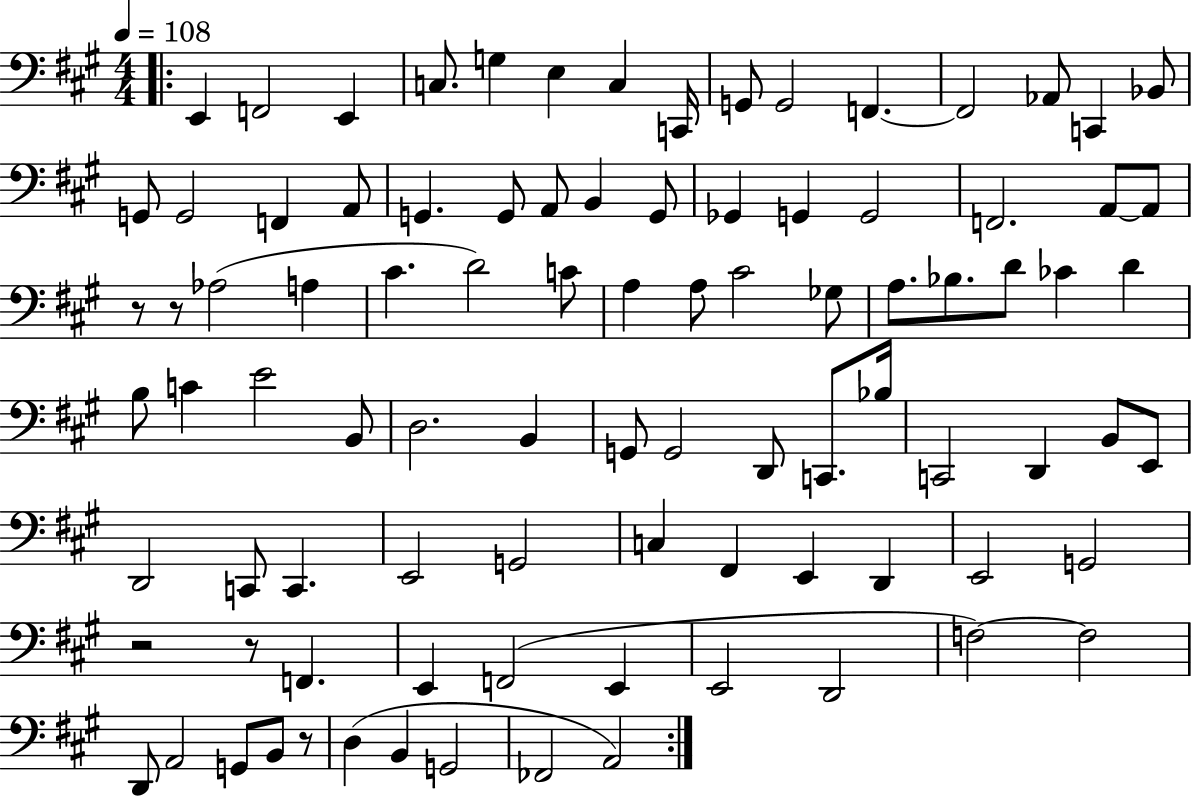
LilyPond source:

{
  \clef bass
  \numericTimeSignature
  \time 4/4
  \key a \major
  \tempo 4 = 108
  \repeat volta 2 { \bar ".|:" e,4 f,2 e,4 | c8. g4 e4 c4 c,16 | g,8 g,2 f,4.~ | f,2 aes,8 c,4 bes,8 | \break g,8 g,2 f,4 a,8 | g,4. g,8 a,8 b,4 g,8 | ges,4 g,4 g,2 | f,2. a,8~ a,8 | \break r8 r8 aes2( a4 | cis'4. d'2) c'8 | a4 a8 cis'2 ges8 | a8. bes8. d'8 ces'4 d'4 | \break b8 c'4 e'2 b,8 | d2. b,4 | g,8 g,2 d,8 c,8. bes16 | c,2 d,4 b,8 e,8 | \break d,2 c,8 c,4. | e,2 g,2 | c4 fis,4 e,4 d,4 | e,2 g,2 | \break r2 r8 f,4. | e,4 f,2( e,4 | e,2 d,2 | f2~) f2 | \break d,8 a,2 g,8 b,8 r8 | d4( b,4 g,2 | fes,2 a,2) | }
}